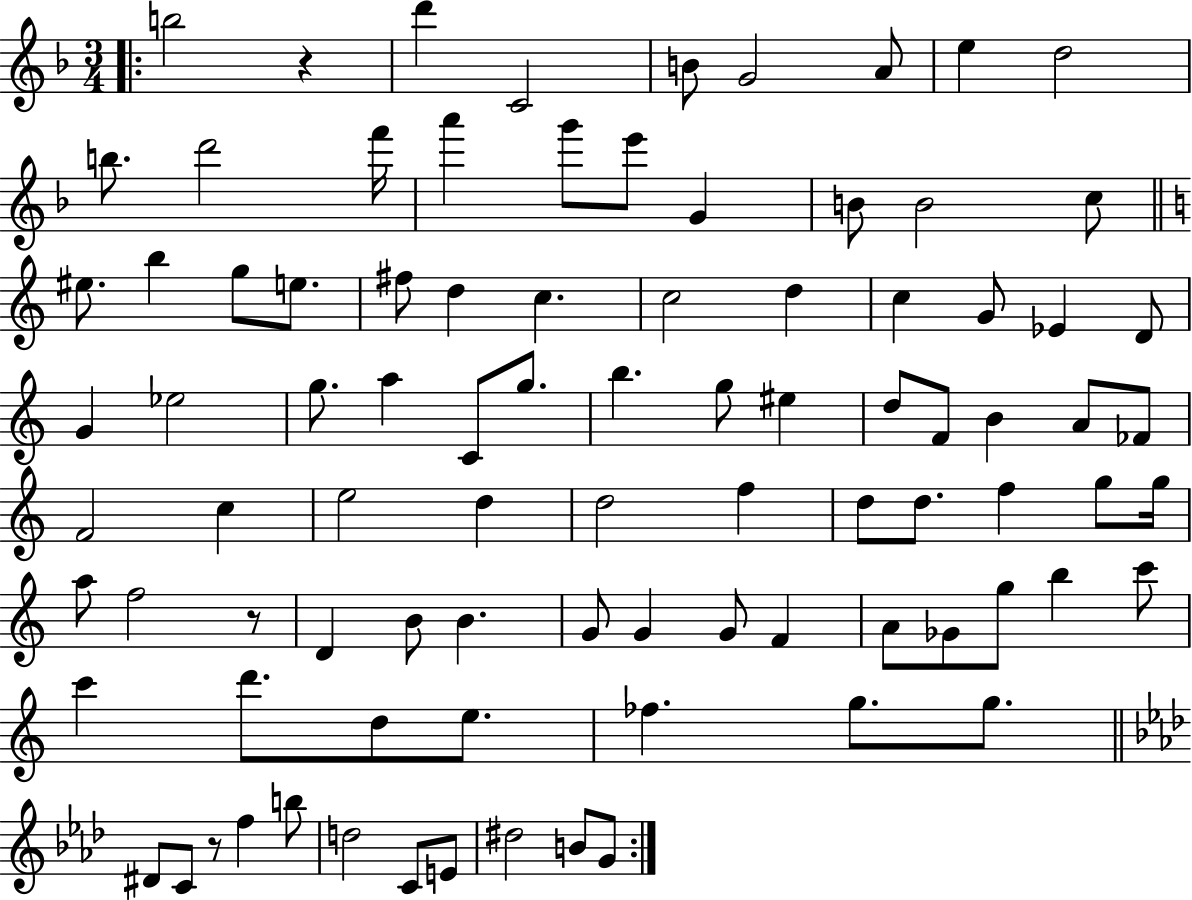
X:1
T:
M:3/4
L:1/8
K:F
|: =b4 z2 | d'2 C4 | =B G4 A | e2 d4 |
=b3/2 d'4 f'/2 | a'2 g' e' G2 | =B =B4 c ||
K:C
^e3/2 b2 g =e3/2 | ^f d2 c3 | c4 d2 | c2 G _E2 D |
G2 _e4 | g3/2 a2 C g3/2 | b3 g ^e2 | d F B2 A _F |
F4 c2 | e4 d2 | d4 f2 | d d3/2 f2 g g/2 |
a f4 z | D2 B B3 | G G2 G F2 | A _G =g b2 c' |
c'2 d'3/2 d e3/2 | _f3 g3/2 g3/2 ||
K:Fm
^D C z f2 =b | =d4 C =E | ^d4 =B G :|